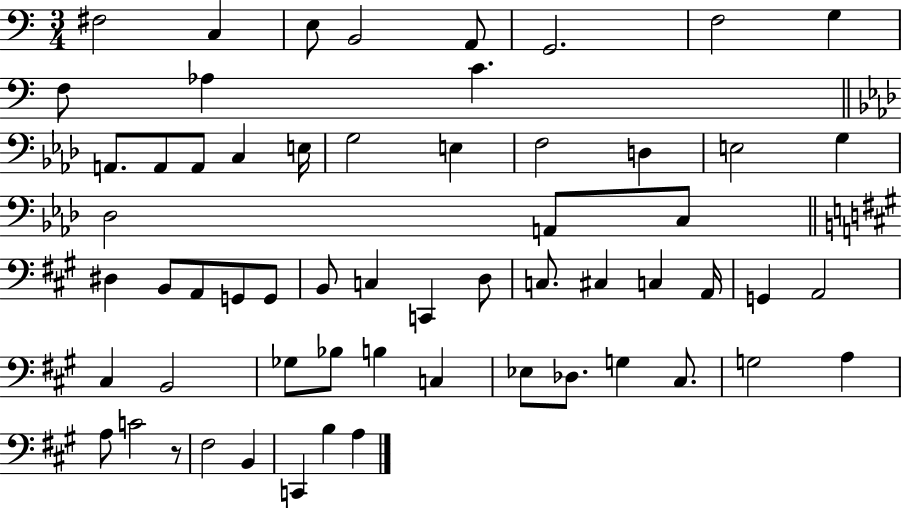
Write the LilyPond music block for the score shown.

{
  \clef bass
  \numericTimeSignature
  \time 3/4
  \key c \major
  fis2 c4 | e8 b,2 a,8 | g,2. | f2 g4 | \break f8 aes4 c'4. | \bar "||" \break \key f \minor a,8. a,8 a,8 c4 e16 | g2 e4 | f2 d4 | e2 g4 | \break des2 a,8 c8 | \bar "||" \break \key a \major dis4 b,8 a,8 g,8 g,8 | b,8 c4 c,4 d8 | c8. cis4 c4 a,16 | g,4 a,2 | \break cis4 b,2 | ges8 bes8 b4 c4 | ees8 des8. g4 cis8. | g2 a4 | \break a8 c'2 r8 | fis2 b,4 | c,4 b4 a4 | \bar "|."
}